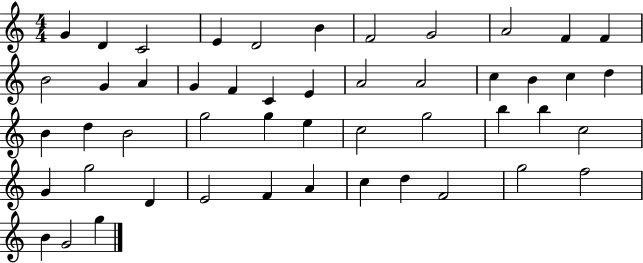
{
  \clef treble
  \numericTimeSignature
  \time 4/4
  \key c \major
  g'4 d'4 c'2 | e'4 d'2 b'4 | f'2 g'2 | a'2 f'4 f'4 | \break b'2 g'4 a'4 | g'4 f'4 c'4 e'4 | a'2 a'2 | c''4 b'4 c''4 d''4 | \break b'4 d''4 b'2 | g''2 g''4 e''4 | c''2 g''2 | b''4 b''4 c''2 | \break g'4 g''2 d'4 | e'2 f'4 a'4 | c''4 d''4 f'2 | g''2 f''2 | \break b'4 g'2 g''4 | \bar "|."
}